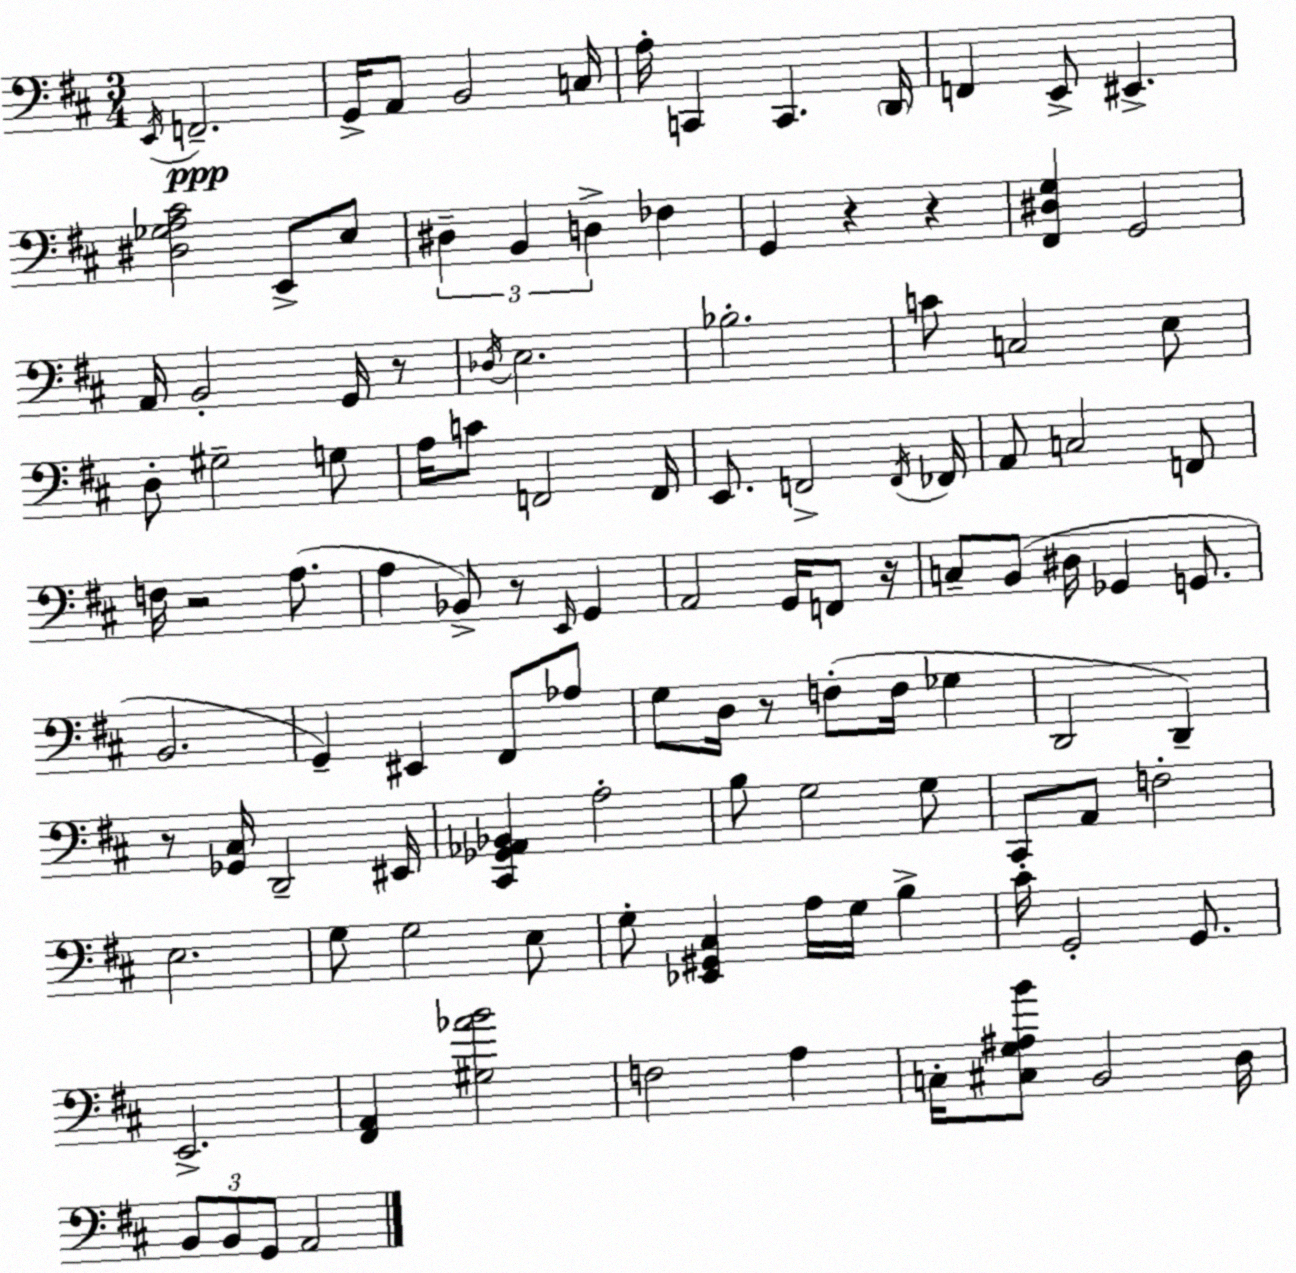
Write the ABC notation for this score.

X:1
T:
M:3/4
L:1/8
K:D clef=bass
{/E,,/2} !ppp!!tenuto!=F,,6 | !accent!G,,/2 A,, B,,4 =C,/2 | .A,/2 =C,,2 =C,,3 D,,/2 | =F,,2 !accent!E,, !accent!^E,,3 |
[^D,_G,A,C]4 !accent!E,, E, | (3!tenuto!^D,2 B,,2 !accent!=D,2 _F,2 | G,,2 z2 z2 | [F,,^D,G,]2 G,,4 |
A,,/2 .B,,4 G,,/2 z | {/_D,/2} E,6 | ._B,6 | =C =C,4 E, |
.D, !tenuto!^G,4 =G, | A,/2 =C =F,,4 =F,,/2 | E,,3/2 !accent!=F,,4 {/=F,,/2} _F,,/2 | A,, =C,4 =F,, |
=F,/2 z4 (A,3/2 | A,2 !accent!_B,,) z {E,,/2} G,,2 | A,,4 G,,/2 =F,, z/2 | !tenuto!=C, (B,, ^D,/2 _G,,2 =G,,3/2 |
B,,6 | !tenuto!G,,2) ^E,,2 F,, _A, | G, D,/2 z (.=F, =F,/2 _G,2 | D,,4 !tenuto!D,,2) |
z [_G,,C,]/2 !tenuto!D,,4 ^E,,/2 | [C,,_G,,_A,,_B,,]2 .=A,4 | B, G,4 G, | C,, A,, .=F,4 |
E,6 | G, G,4 E, | .G, [_E,,^G,,C,]2 A,/2 =G,/2 !accent!B,2 | .C/2 .G,,4 G,,3/2 |
!accent!E,,6 | [F,,A,,]2 [^G,_AB]4 | =F,4 A,2 | .=C,/2 [^C,G,^A,B] B,,4 D,/2 |
(3B,, B,, G,, A,,4 |]